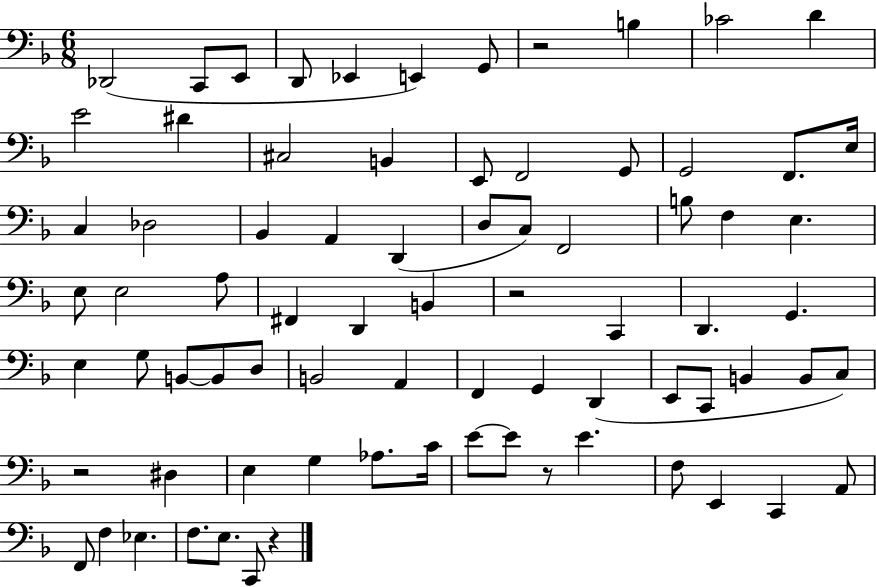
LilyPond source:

{
  \clef bass
  \numericTimeSignature
  \time 6/8
  \key f \major
  des,2( c,8 e,8 | d,8 ees,4 e,4) g,8 | r2 b4 | ces'2 d'4 | \break e'2 dis'4 | cis2 b,4 | e,8 f,2 g,8 | g,2 f,8. e16 | \break c4 des2 | bes,4 a,4 d,4( | d8 c8) f,2 | b8 f4 e4. | \break e8 e2 a8 | fis,4 d,4 b,4 | r2 c,4 | d,4. g,4. | \break e4 g8 b,8~ b,8 d8 | b,2 a,4 | f,4 g,4 d,4( | e,8 c,8 b,4 b,8 c8) | \break r2 dis4 | e4 g4 aes8. c'16 | e'8~ e'8 r8 e'4. | f8 e,4 c,4 a,8 | \break f,8 f4 ees4. | f8. e8. c,8 r4 | \bar "|."
}